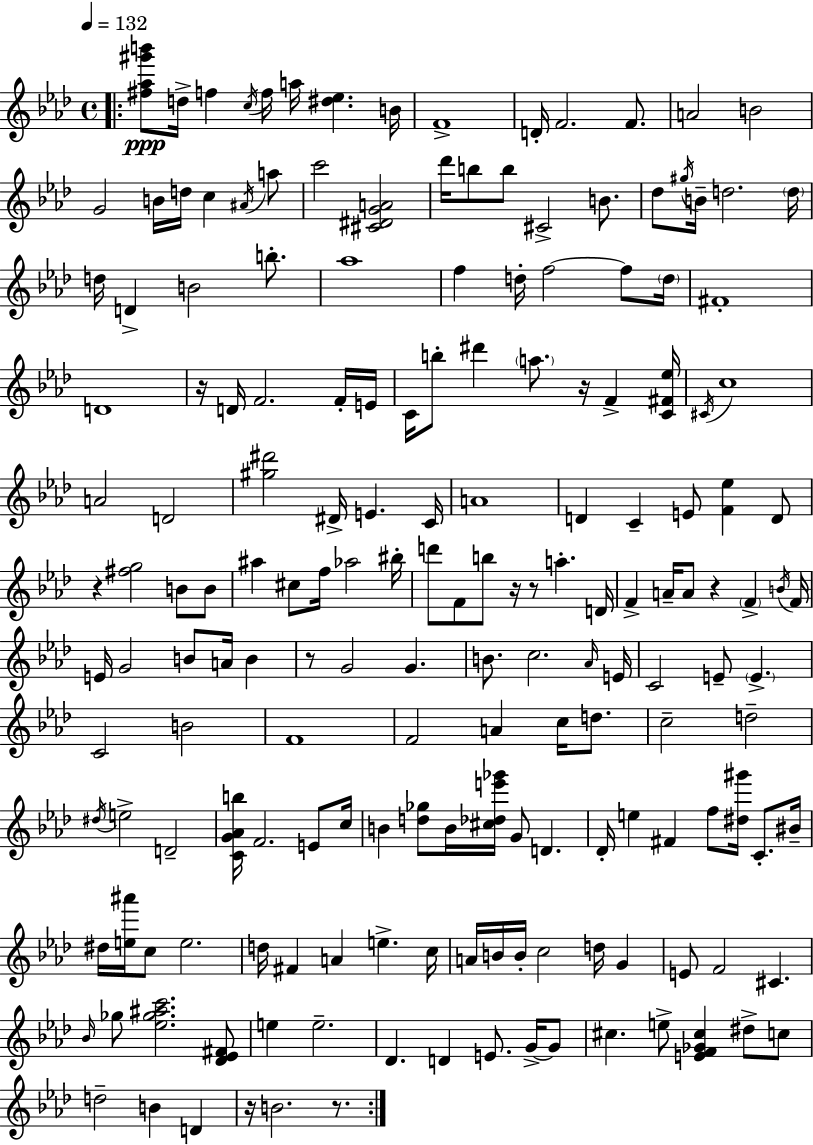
X:1
T:
M:C
L:1/8
Q:1/4=132
K:Ab
|: !ppp![^fa^g'=b'] !accent!=d/2 =f2 {/c/2} =f/2 =a/2 [^de]3 =B/2 | !accent!F8 | .=D/2 F6 F3/2 | =A4 =B4 |
G4 =B/2 =d/2 c2 {/^A/2} =a | c'4 [^C^DG=A]4 | d'/2 =b =b !accent!^C4 =B3/2 | d {/^g/2} !tenuto!=B/2 =d6 =d/2 |
=d/2 !accent!=D2 =B4 .=b3/2 | a8 | f2 .=d/2 f4- f =d/2 | .^F8 |
=D8 | z/2 =D/2 F6 .F/2 =E/2 | C/2 .=b ^d'2 =a3/2 z/2 !accent!F2 [C^Fe]/2 | {/^C/2} =c8 |
=A4 =D4 | [^g^d']4 !accent!^D/2 =E3 C/2 | =A8 | =D2 !tenuto!C2 =E [F_e]2 =D |
z2 [^fg]4 =B =B | ^a2 ^c f/2 _a4 .^b/2 | =d' F =b z/2 z .=a3 =D/2 | !accent!F2 !tenuto!=A/2 =A z2 !accent!F2 {/=B/2} F/2 |
=E/2 G4 =B =A/2 =B2 | z G4 G3 | =B3/2 c6 {A/2} =E/2 | C4 !tenuto!=E !accent!=E3 |
C4 =B4 | F8 | F4 =A2 c/2 =d3/2 | !tenuto!c4 !tenuto!=d4 |
{/^d/2} !accent!=e4 !tenuto!=D4 | [CGA=b]/2 F6 =E c/2 | =B2 [=d_g] =B/2 [^c_d=e'_g']/2 =G =D3 | .D/2 =e2 ^F2 =f [^d^g']/2 .C3/2 !tenuto!^B/2 |
^d/2 [=e^a']/2 c =e6 | =d/2 ^F2 =A2 !accent!=e3 c/2 | =A/2 =B/2 .=B/2 c4 =d/2 G2 | =E F4 ^C3 |
{B/2} _g [e_g^ac']6 [DE^F] | =e2 !tenuto!=e6 | D3 =D2 =E3/2 !accent!G/2- G | ^c3 !accent!=e [=EF_G^c]2 !accent!^d =c |
!tenuto!=d4 =B2 =D2 | z/2 =B6 z3/2 :|